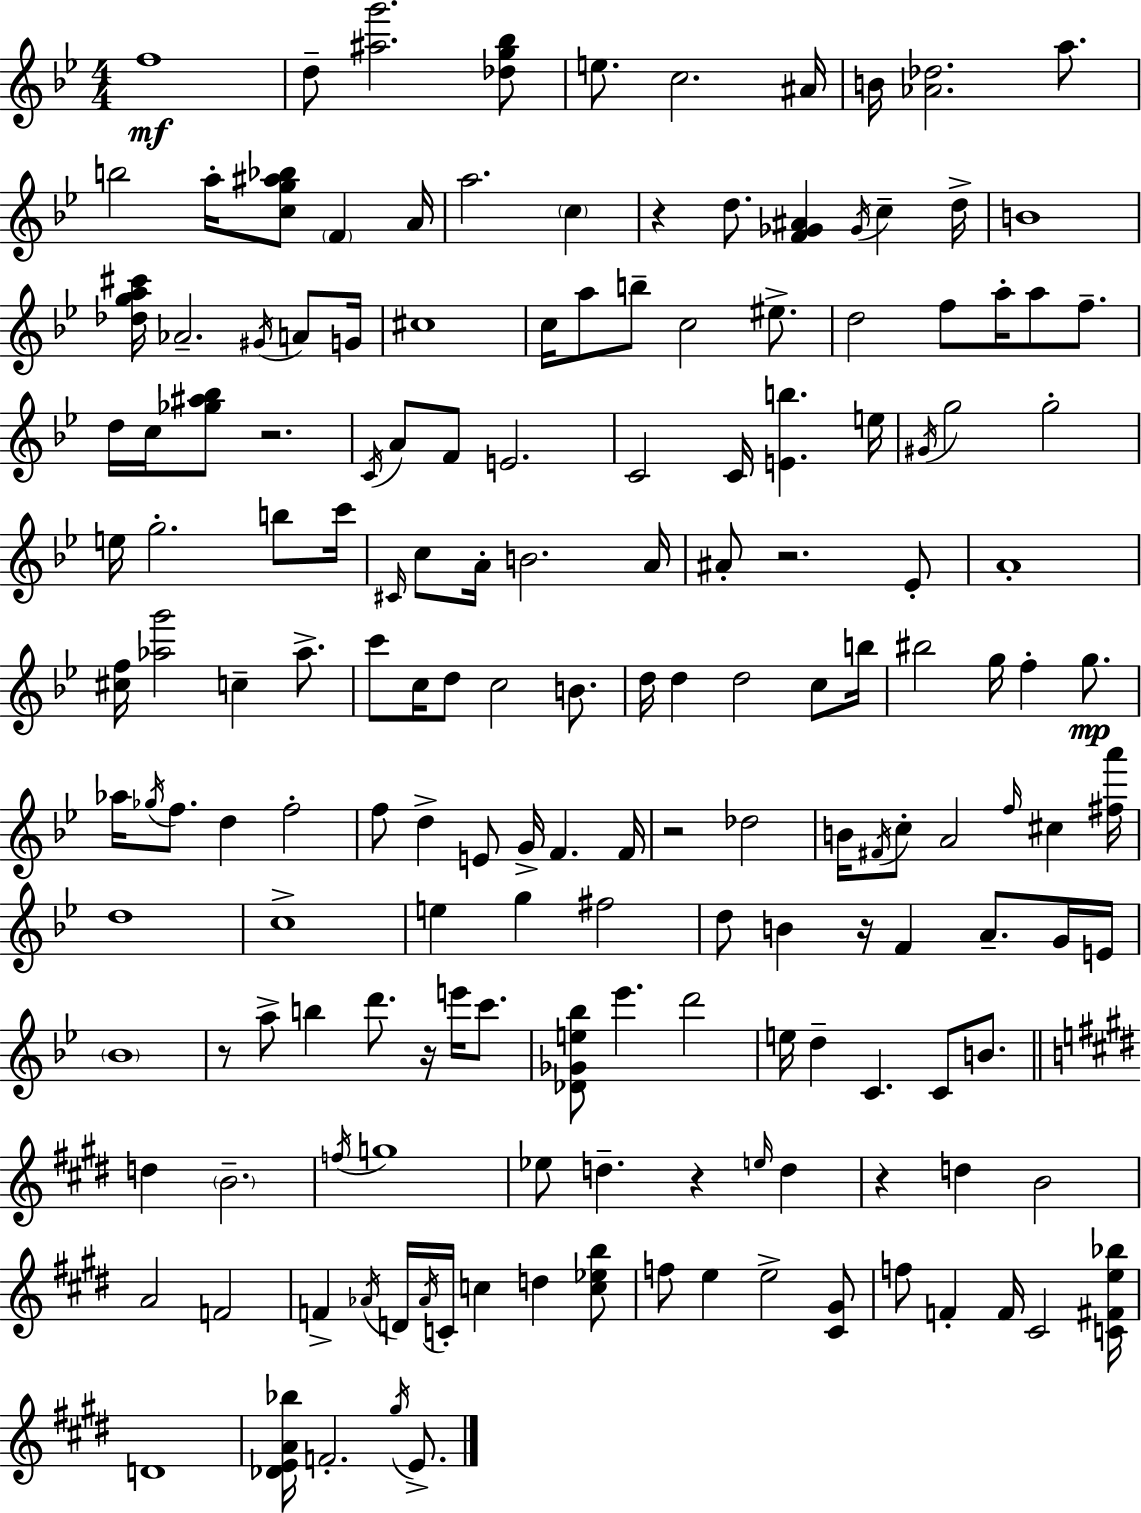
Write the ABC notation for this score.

X:1
T:
M:4/4
L:1/8
K:Gm
!mf!f8 | !tenuto!d [^ag']6 [_dgb] | =e3/2 c6 ^A/2 | =B/2 [_A_d]6 =a3/2 |
=b4 .a/2 [cg^a_b] F2 =A/2 | a6 c2 | z2 d3/2 [F_G^A]2 {/_G/2} !tenuto!c2 !accent!d/2 | =B8 |
[_dga^c']/2 !tenuto!_A6 {/^G/2} =A =G/2 | ^c8 | c/2 a !tenuto!=b c4 !accent!^e3/2 | d4 f .a/2 a !tenuto!f3/2 |
d/2 c/2 [_g^ab] z6 | {/C/2} A F =E6 | C4 C/2 [=E=b]3 =e/2 | {/^G/2} =g4 .=g4 |
=e/2 .g6 =b c'/2 | {^C/2} =c .A/2 =B6 A/2 | .^A z6 .E | .A8 |
[^cf]/2 [_ag']4 !tenuto!=c2 !accent!_a3/2 | c' c/2 d c4 =B3/2 | d/2 d2 d4 c =b/2 | ^b4 g/2 .f2 !mp!g3/2 |
_a/2 {/_g/2} f3/2 d2 .f4 | f !accent!d2 =E !accent!G/2 F3 F/2 | z4 _d4 | =B/2 {/^F/2} .c A4 {=f/2} ^c2 [^fa']/2 |
d8 | !accent!c8 | =e2 g2 ^f4 | d =B2 z/2 F2 !tenuto!A3/2 G/2 =E/2 |
B8 | z !accent!a =b2 d'3/2 z/2 =e'/2 c'3/2 | [_D_G=eb] _e'3 =d'4 | =e/2 !tenuto!d2 C3 C =B3/2 ||
K:E
=d2 !tenuto!B6 | {/=f/2} =g8 | _e !tenuto!=d3 z2 {=e/2} =d2 | z2 =d2 B4 |
A4 =F4 | !accent!=F2 {/_A/2} =D/2 {/_A/2} .=C/2 =c2 =d2 [=c_eb] | =f e2 !accent!e4 [CG] | =f .=F2 =F/2 C4 [=C^Fe_b]/2 |
=D8 | [_DEA_b]/2 .=F6 {/g/2} !accent!E3/2 |]